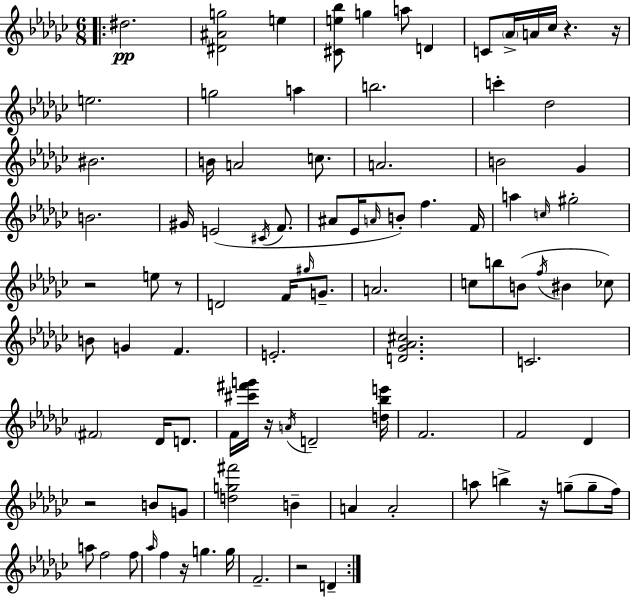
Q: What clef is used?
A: treble